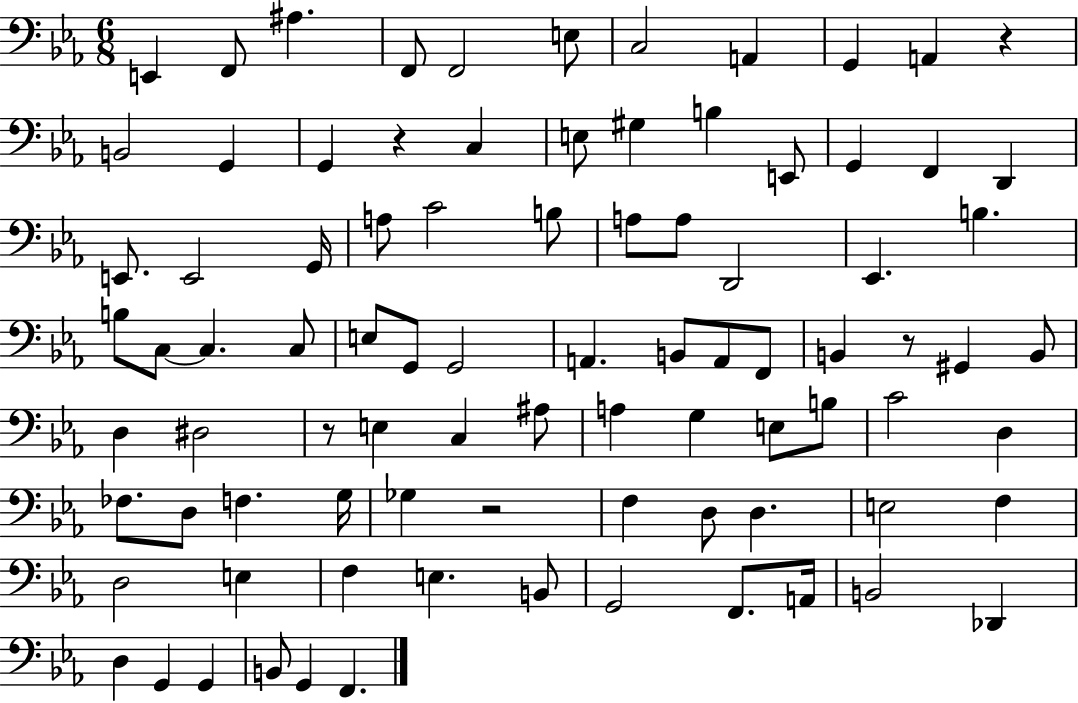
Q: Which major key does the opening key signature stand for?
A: Eb major